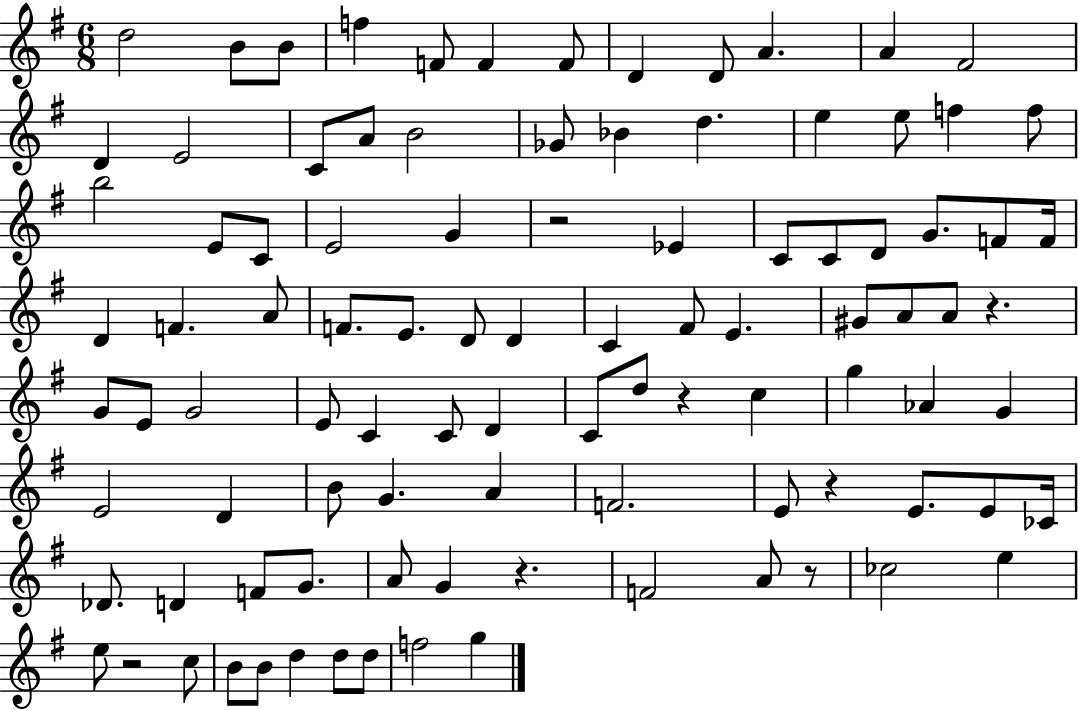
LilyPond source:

{
  \clef treble
  \numericTimeSignature
  \time 6/8
  \key g \major
  d''2 b'8 b'8 | f''4 f'8 f'4 f'8 | d'4 d'8 a'4. | a'4 fis'2 | \break d'4 e'2 | c'8 a'8 b'2 | ges'8 bes'4 d''4. | e''4 e''8 f''4 f''8 | \break b''2 e'8 c'8 | e'2 g'4 | r2 ees'4 | c'8 c'8 d'8 g'8. f'8 f'16 | \break d'4 f'4. a'8 | f'8. e'8. d'8 d'4 | c'4 fis'8 e'4. | gis'8 a'8 a'8 r4. | \break g'8 e'8 g'2 | e'8 c'4 c'8 d'4 | c'8 d''8 r4 c''4 | g''4 aes'4 g'4 | \break e'2 d'4 | b'8 g'4. a'4 | f'2. | e'8 r4 e'8. e'8 ces'16 | \break des'8. d'4 f'8 g'8. | a'8 g'4 r4. | f'2 a'8 r8 | ces''2 e''4 | \break e''8 r2 c''8 | b'8 b'8 d''4 d''8 d''8 | f''2 g''4 | \bar "|."
}